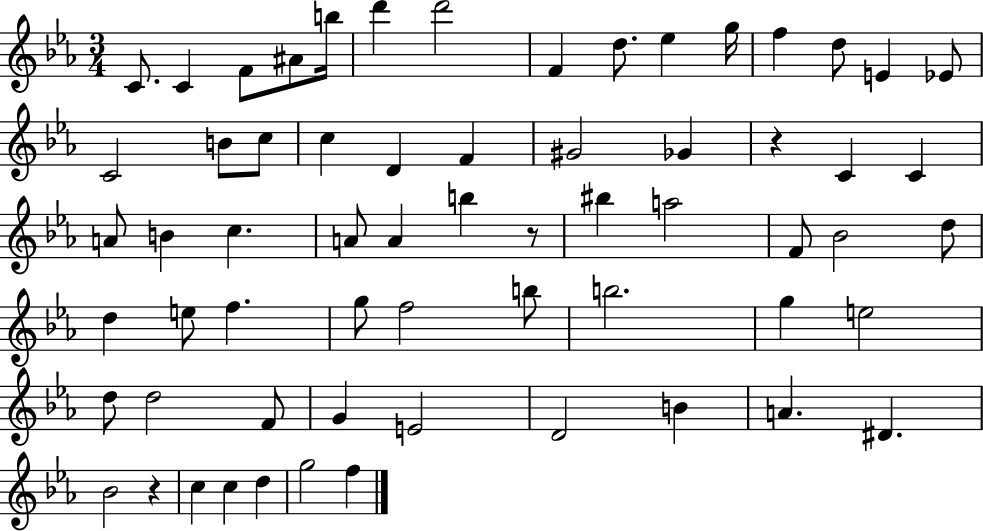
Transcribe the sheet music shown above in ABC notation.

X:1
T:
M:3/4
L:1/8
K:Eb
C3/2 C2 F ^A =b/2 | d'2 d'4 | F2 d3/2 e2 g/2 | f2 d =E2 _E |
C4 =B c | c2 D2 F2 | ^G4 _G2 | z2 C2 C2 |
=A =B2 c3 | =A =A2 =b2 z | ^b2 =a4 | F B4 d |
d2 =e f3 | g f4 =b | =b6 | g2 =e4 |
d d4 F | G2 =E4 | D4 =B2 | =A3 ^D3 |
B4 z2 | c2 c2 d2 | g4 f2 |]